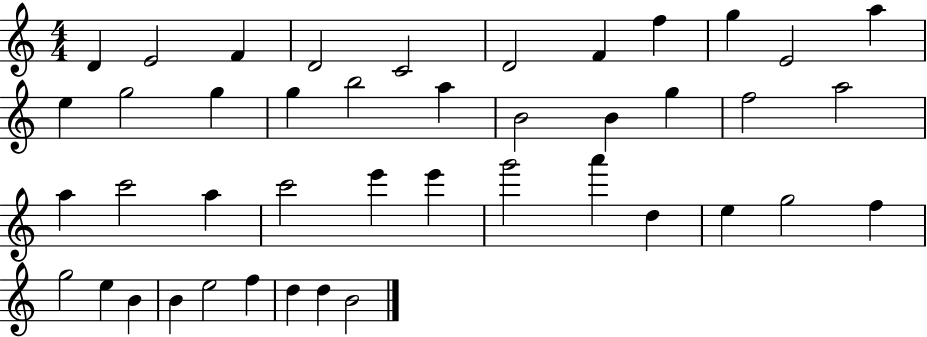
X:1
T:
M:4/4
L:1/8
K:C
D2 E4 F2 | D4 C4 | D4 F2 f2 | g2 E4 a2 |
e2 g4 g2 | g2 b4 a2 | B4 B2 g2 | f4 a4 |
a2 c'4 a2 | c'4 e'2 e'2 | g'4 a'2 d2 | e2 g4 f2 |
g4 e2 B2 | B2 e4 f2 | d2 d2 B4 |]